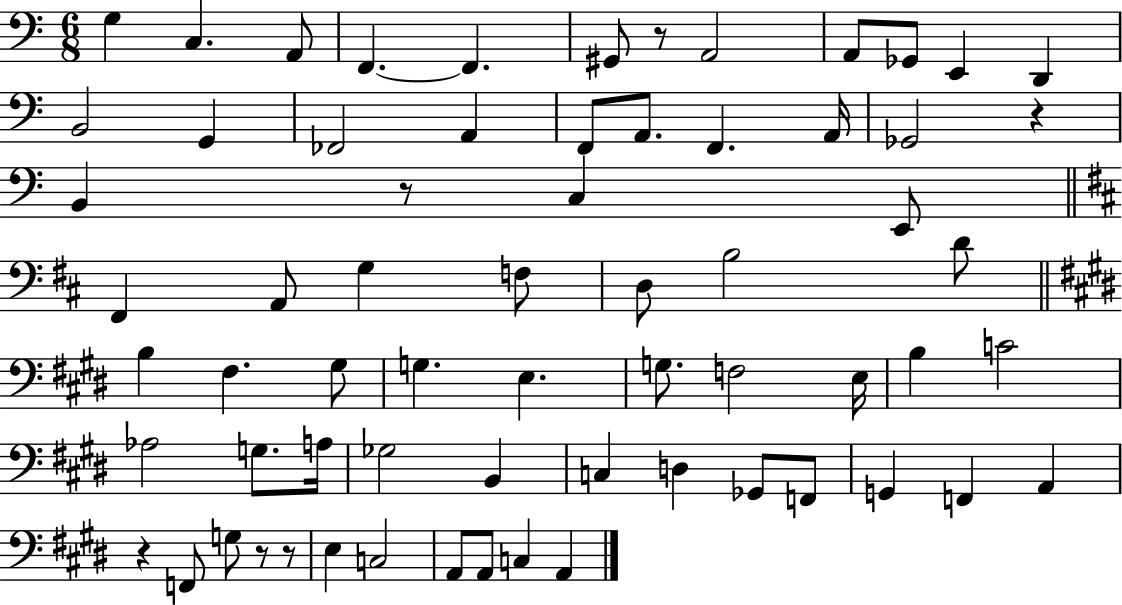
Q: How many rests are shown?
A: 6